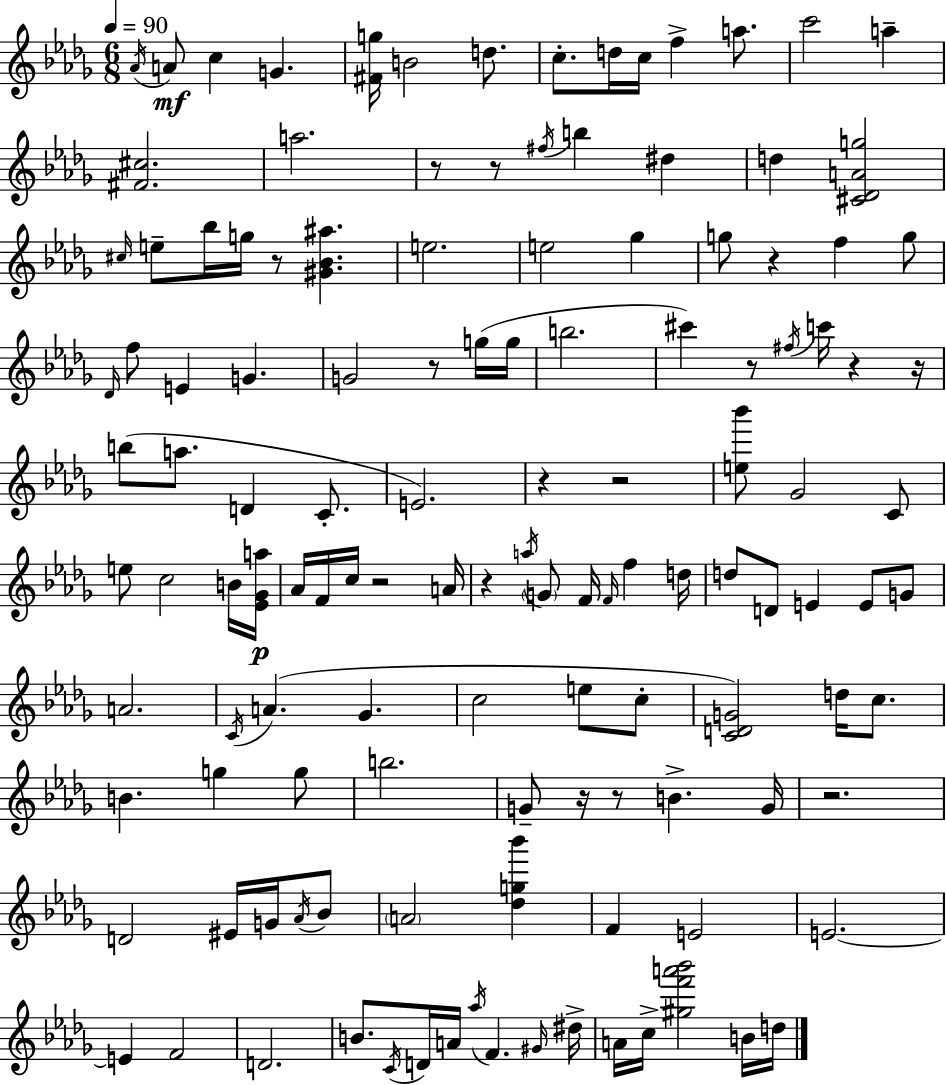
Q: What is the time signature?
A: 6/8